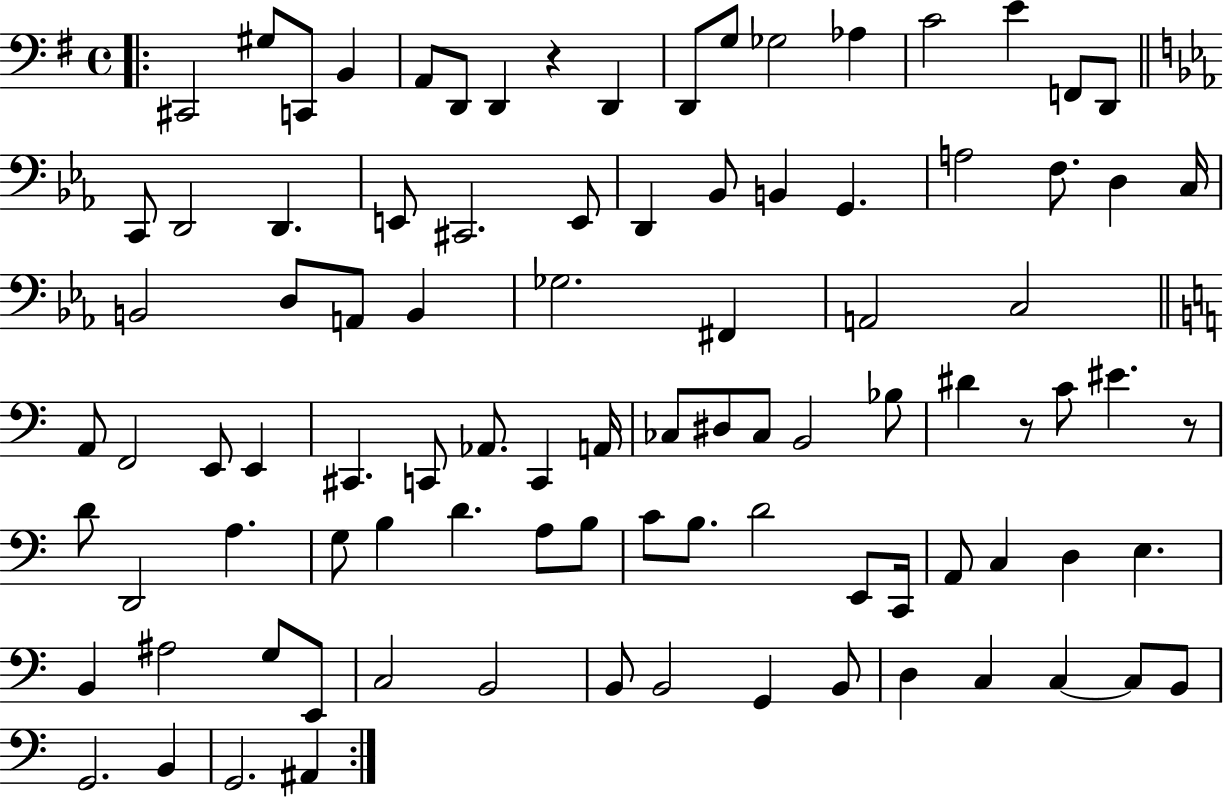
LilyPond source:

{
  \clef bass
  \time 4/4
  \defaultTimeSignature
  \key g \major
  \repeat volta 2 { \bar ".|:" cis,2 gis8 c,8 b,4 | a,8 d,8 d,4 r4 d,4 | d,8 g8 ges2 aes4 | c'2 e'4 f,8 d,8 | \break \bar "||" \break \key c \minor c,8 d,2 d,4. | e,8 cis,2. e,8 | d,4 bes,8 b,4 g,4. | a2 f8. d4 c16 | \break b,2 d8 a,8 b,4 | ges2. fis,4 | a,2 c2 | \bar "||" \break \key c \major a,8 f,2 e,8 e,4 | cis,4. c,8 aes,8. c,4 a,16 | ces8 dis8 ces8 b,2 bes8 | dis'4 r8 c'8 eis'4. r8 | \break d'8 d,2 a4. | g8 b4 d'4. a8 b8 | c'8 b8. d'2 e,8 c,16 | a,8 c4 d4 e4. | \break b,4 ais2 g8 e,8 | c2 b,2 | b,8 b,2 g,4 b,8 | d4 c4 c4~ c8 b,8 | \break g,2. b,4 | g,2. ais,4 | }
}